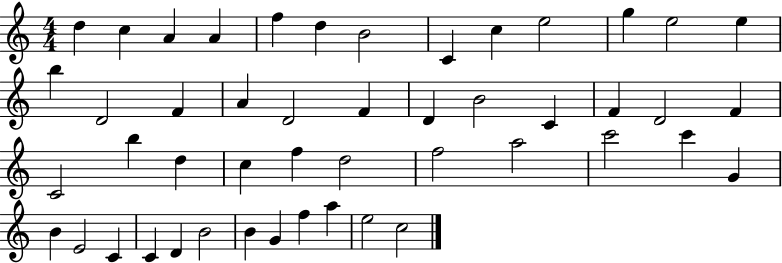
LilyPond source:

{
  \clef treble
  \numericTimeSignature
  \time 4/4
  \key c \major
  d''4 c''4 a'4 a'4 | f''4 d''4 b'2 | c'4 c''4 e''2 | g''4 e''2 e''4 | \break b''4 d'2 f'4 | a'4 d'2 f'4 | d'4 b'2 c'4 | f'4 d'2 f'4 | \break c'2 b''4 d''4 | c''4 f''4 d''2 | f''2 a''2 | c'''2 c'''4 g'4 | \break b'4 e'2 c'4 | c'4 d'4 b'2 | b'4 g'4 f''4 a''4 | e''2 c''2 | \break \bar "|."
}